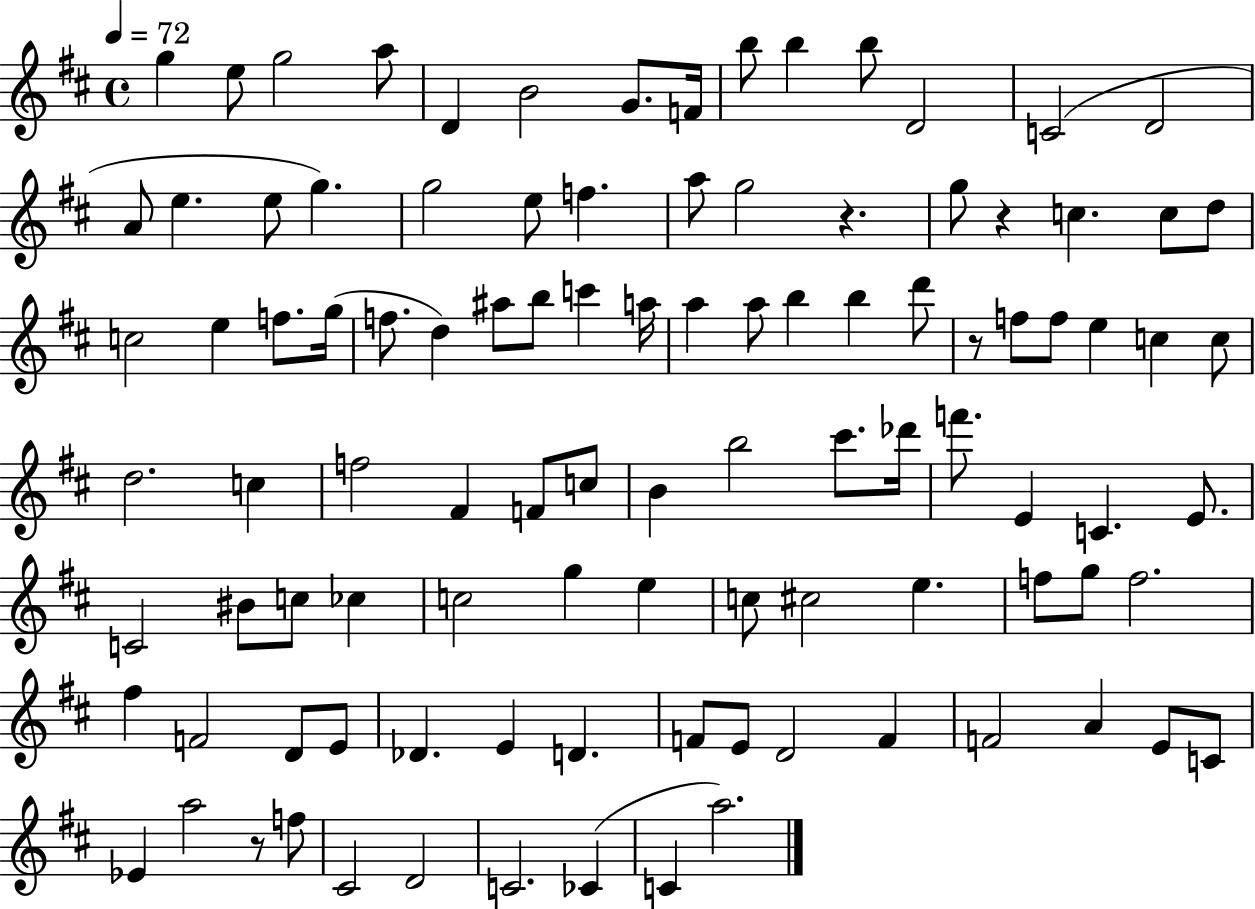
X:1
T:
M:C
L:1/8
Q:1/4=72
K:D
g2 e g4 a | D2 B4 G3/2 =F/2 | b b2 b D4 | (=C4 D4 |
A e3 e g3) | g4 e =f3 | a g4 z3 | g z2 =c3 =c d |
=c4 e2 =f3/2 (g/2 | =f3/2 d2) ^a b =c'2 =a/2 | a2 a b2 b2 d' | z =f =f e2 =c2 =c |
d6 =c2 | =f4 ^F2 =F =c | B2 b4 c'3/2 _d'/2 | =f'3/2 E2 =C3 E3/2 |
=C4 ^B =c _c2 | =c4 g2 e2 | =c ^c4 e3 | =f g =f6 |
f2 =F4 D E | _D3 E2 =D3 | =F E D4 =F2 | =F4 A2 E =C |
_E2 a4 z =f | C4 D4 | =C6 (_C2 | =C2 a6) |]